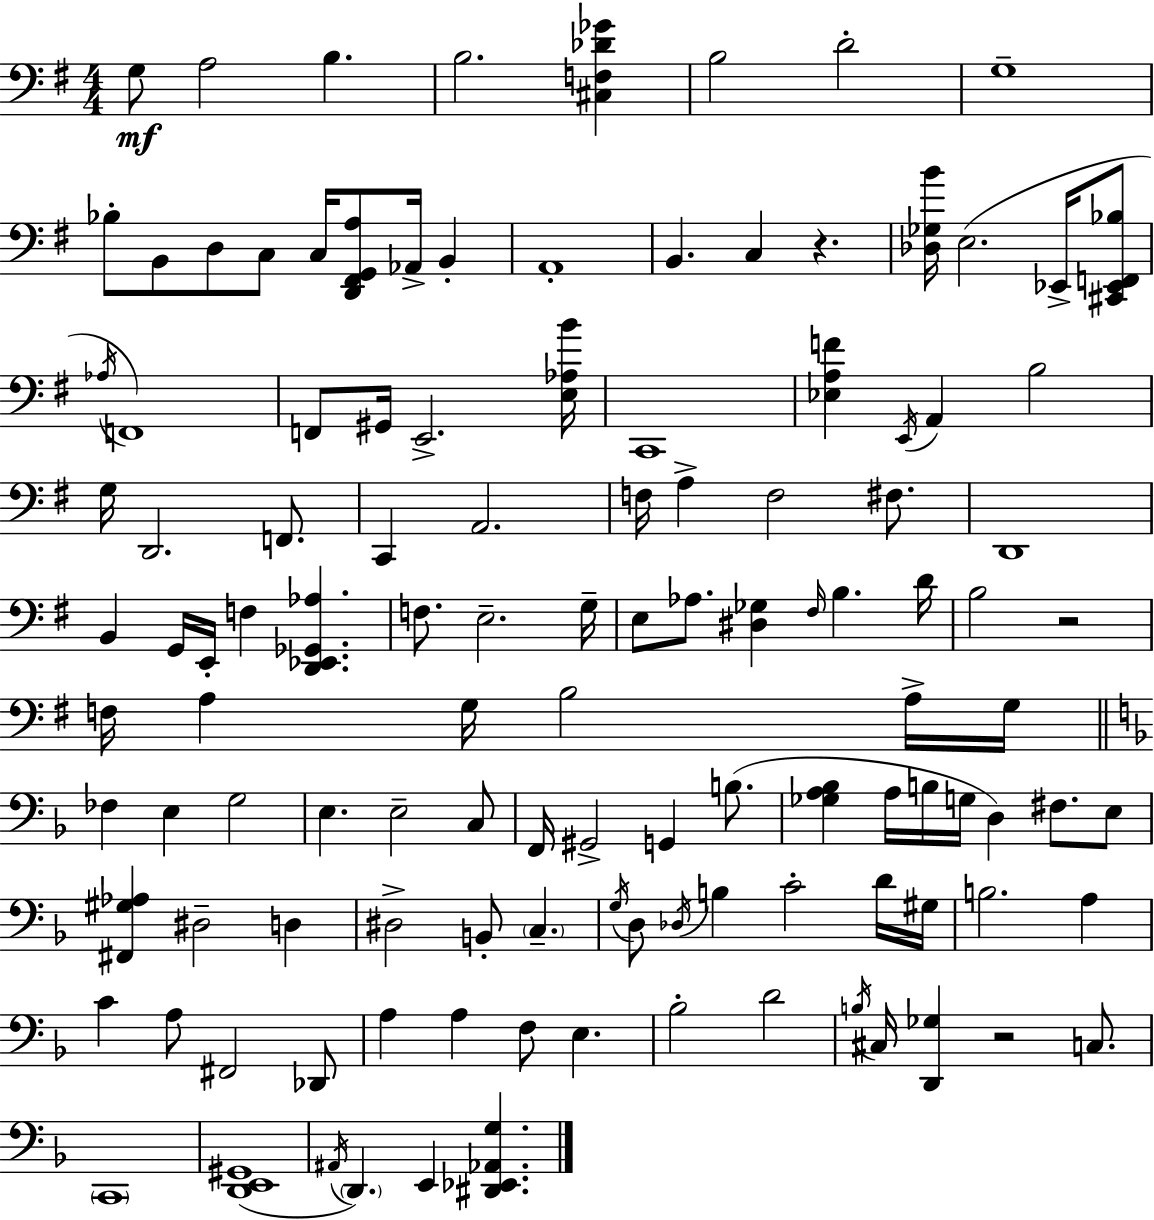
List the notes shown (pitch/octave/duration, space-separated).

G3/e A3/h B3/q. B3/h. [C#3,F3,Db4,Gb4]/q B3/h D4/h G3/w Bb3/e B2/e D3/e C3/e C3/s [D2,F#2,G2,A3]/e Ab2/s B2/q A2/w B2/q. C3/q R/q. [Db3,Gb3,B4]/s E3/h. Eb2/s [C#2,Eb2,F2,Bb3]/e {Ab3/s} F2/w F2/e G#2/s E2/h. [E3,Ab3,B4]/s C2/w [Eb3,A3,F4]/q {E2/s} A2/q B3/h G3/s D2/h. F2/e. C2/q A2/h. F3/s A3/q F3/h F#3/e. D2/w B2/q G2/s E2/s F3/q [D2,Eb2,Gb2,Ab3]/q. F3/e. E3/h. G3/s E3/e Ab3/e. [D#3,Gb3]/q {F#3/s} B3/q. D4/s B3/h R/h F3/s A3/q G3/s B3/h A3/s G3/s Fb3/q E3/q G3/h E3/q. E3/h C3/e F2/s G#2/h G2/q B3/e. [Gb3,A3,Bb3]/q A3/s B3/s G3/s D3/q F#3/e. E3/e [F#2,G#3,Ab3]/q D#3/h D3/q D#3/h B2/e C3/q. {G3/s} D3/e {Db3/s} B3/q C4/h D4/s G#3/s B3/h. A3/q C4/q A3/e F#2/h Db2/e A3/q A3/q F3/e E3/q. Bb3/h D4/h {B3/s} C#3/s [D2,Gb3]/q R/h C3/e. C2/w [D2,E2,G#2]/w {A#2/s} D2/q. E2/q [D#2,Eb2,Ab2,G3]/q.